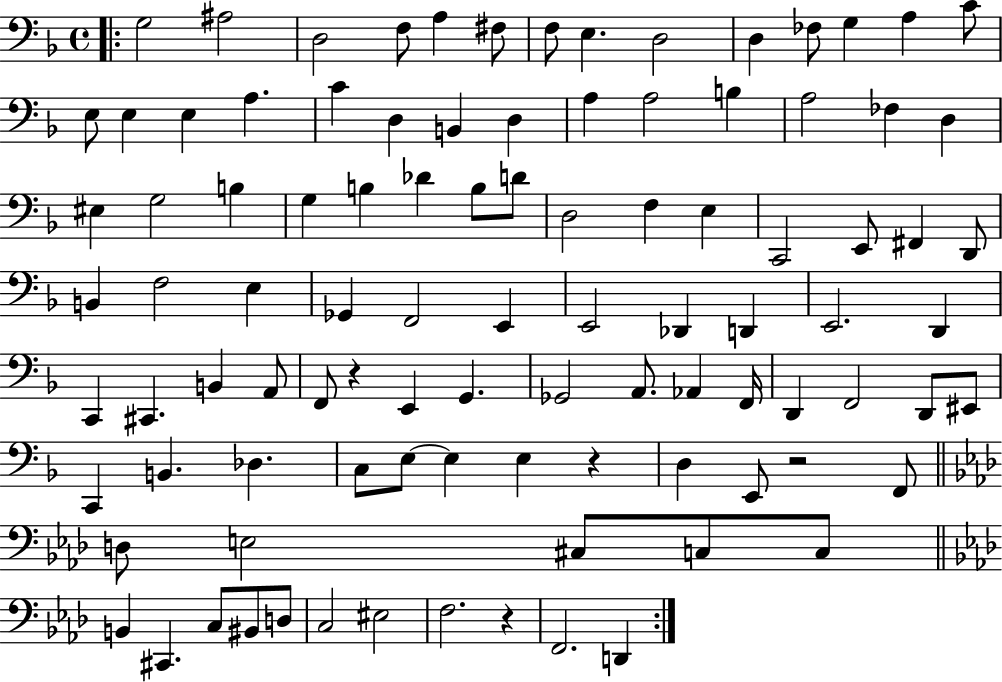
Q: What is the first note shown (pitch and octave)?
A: G3